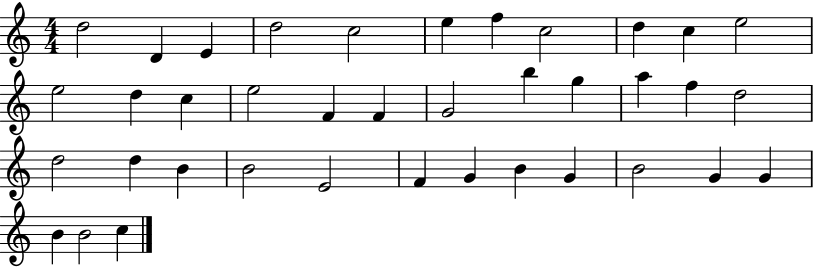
{
  \clef treble
  \numericTimeSignature
  \time 4/4
  \key c \major
  d''2 d'4 e'4 | d''2 c''2 | e''4 f''4 c''2 | d''4 c''4 e''2 | \break e''2 d''4 c''4 | e''2 f'4 f'4 | g'2 b''4 g''4 | a''4 f''4 d''2 | \break d''2 d''4 b'4 | b'2 e'2 | f'4 g'4 b'4 g'4 | b'2 g'4 g'4 | \break b'4 b'2 c''4 | \bar "|."
}